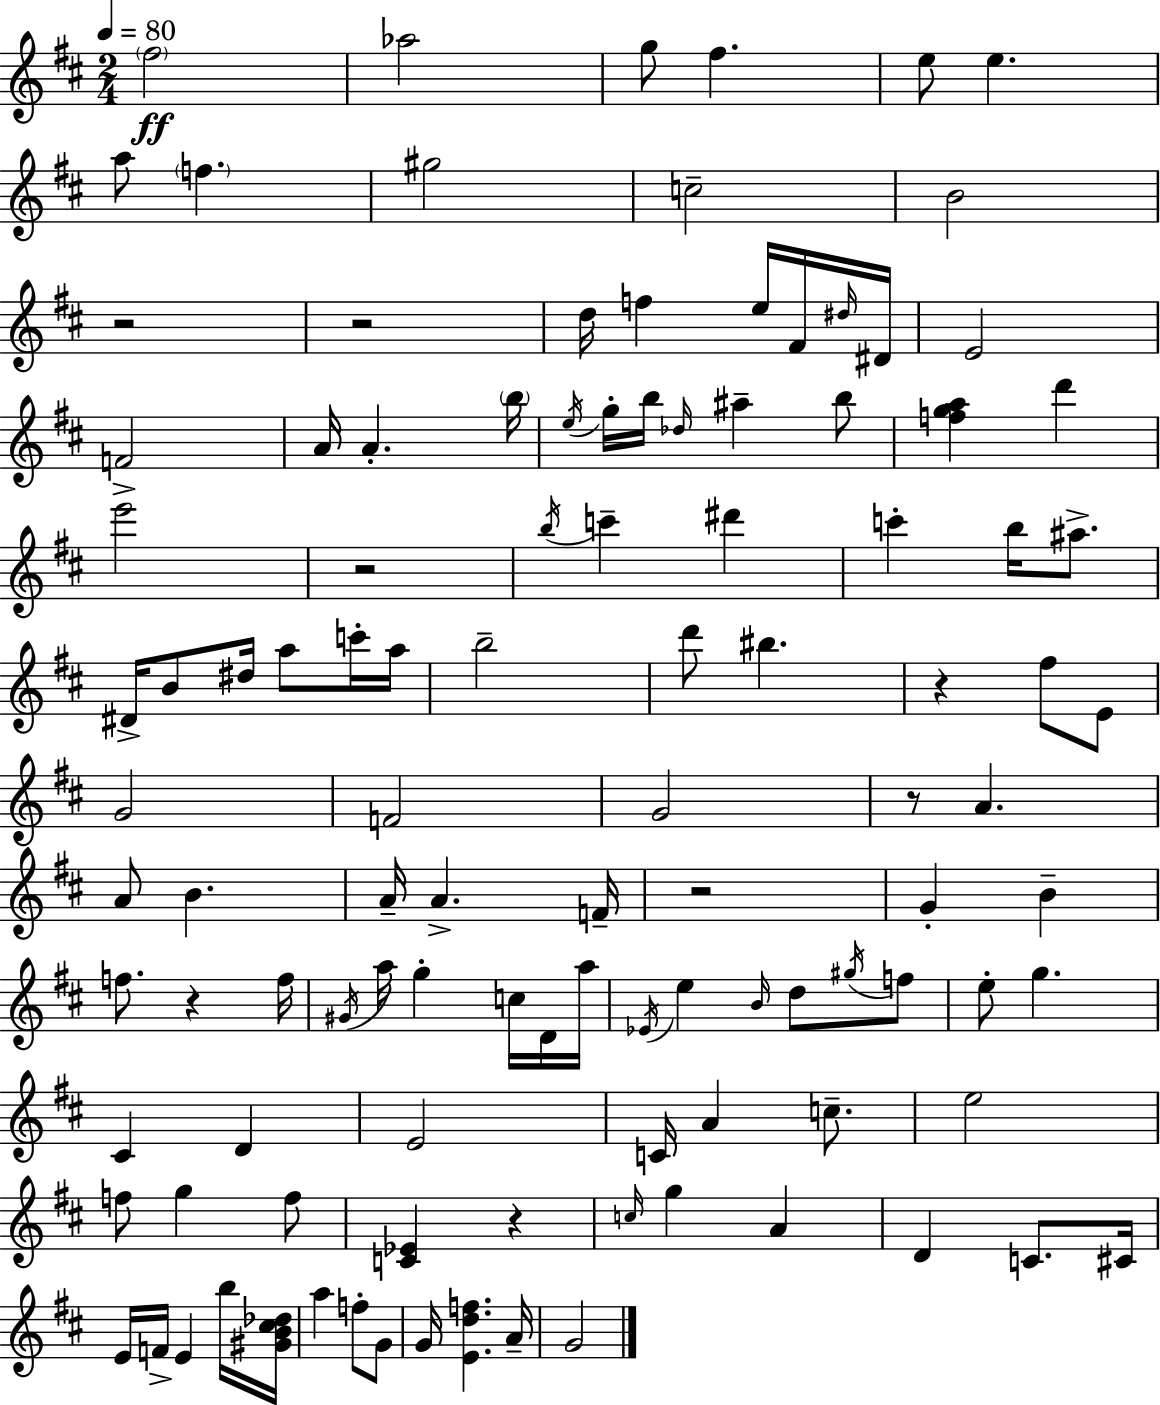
{
  \clef treble
  \numericTimeSignature
  \time 2/4
  \key d \major
  \tempo 4 = 80
  \parenthesize fis''2\ff | aes''2 | g''8 fis''4. | e''8 e''4. | \break a''8 \parenthesize f''4. | gis''2 | c''2-- | b'2 | \break r2 | r2 | d''16 f''4 e''16 fis'16 \grace { dis''16 } dis'16 | e'2 | \break f'2-> | a'16 a'4.-. \parenthesize b''16 | \acciaccatura { e''16 } g''16-. b''16 \grace { des''16 } ais''4-- b''8 | <f'' g'' a''>4 d'''4 | \break e'''2 | r2 | \acciaccatura { b''16 } c'''4-- dis'''4 | c'''4-. b''16 ais''8.-> | \break dis'16-> b'8 dis''16 a''8 c'''16-. a''16 | b''2-- | d'''8 bis''4. | r4 fis''8 e'8 | \break g'2 | f'2 | g'2 | r8 a'4. | \break a'8 b'4. | a'16-- a'4.-> f'16-- | r2 | g'4-. b'4-- | \break f''8. r4 f''16 | \acciaccatura { gis'16 } a''16 g''4-. c''16 d'16 a''16 | \acciaccatura { ees'16 } e''4 \grace { b'16 } d''8 \acciaccatura { gis''16 } f''8 | e''8-. g''4. | \break cis'4 d'4 | e'2 | c'16 a'4 c''8.-- | e''2 | \break f''8 g''4 f''8 | <c' ees'>4 r4 | \grace { c''16 } g''4 a'4 | d'4 c'8. cis'16 | \break e'16 f'16-> e'4 b''16 <gis' b' cis'' des''>16 | a''4 f''8-. g'8 | g'16 <e' d'' f''>4. a'16-- | g'2 | \break \bar "|."
}